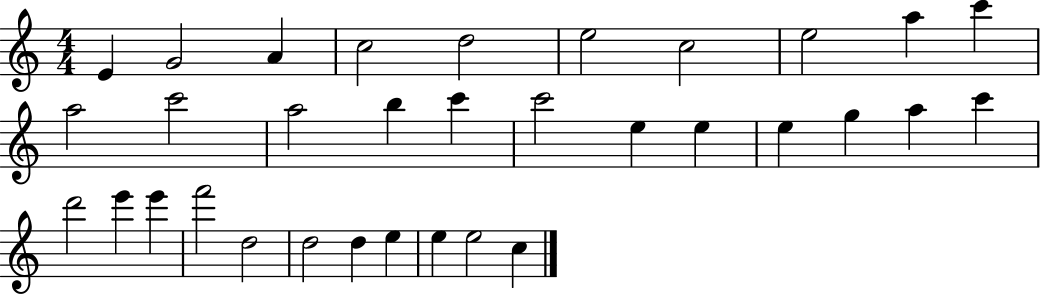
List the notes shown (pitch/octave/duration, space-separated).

E4/q G4/h A4/q C5/h D5/h E5/h C5/h E5/h A5/q C6/q A5/h C6/h A5/h B5/q C6/q C6/h E5/q E5/q E5/q G5/q A5/q C6/q D6/h E6/q E6/q F6/h D5/h D5/h D5/q E5/q E5/q E5/h C5/q